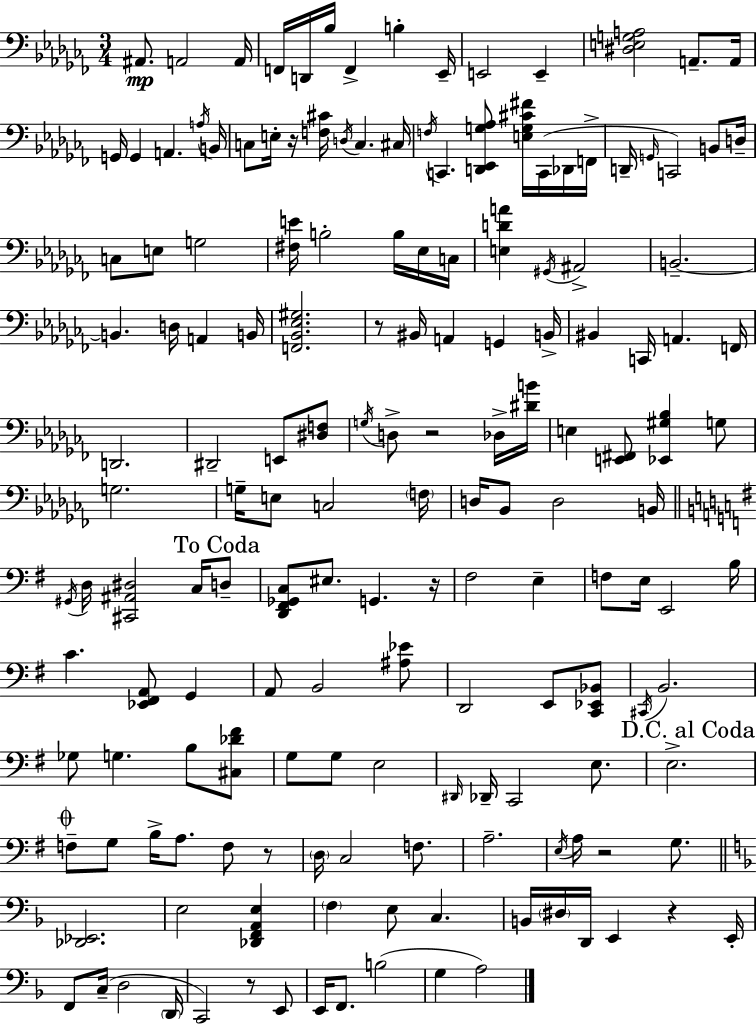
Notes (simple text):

A#2/e. A2/h A2/s F2/s D2/s Bb3/s F2/q B3/q Eb2/s E2/h E2/q [D#3,E3,G3,A3]/h A2/e. A2/s G2/s G2/q A2/q. {A3/s} B2/s C3/e E3/s R/s [F3,C#4]/s {D3/s} C3/q. C#3/s {F3/s} C2/q. [D2,Eb2,G3,Ab3]/e [E3,G3,C#4,F#4]/s C2/s Db2/s F2/s D2/s {G2/s} C2/h B2/e D3/s C3/e E3/e G3/h [F#3,E4]/s B3/h B3/s Eb3/s C3/s [E3,D4,A4]/q {G#2/s} A#2/h B2/h. B2/q. D3/s A2/q B2/s [F2,Bb2,Eb3,G#3]/h. R/e B#2/s A2/q G2/q B2/s B#2/q C2/s A2/q. F2/s D2/h. D#2/h E2/e [D#3,F3]/e {G3/s} D3/e R/h Db3/s [D#4,B4]/s E3/q [E2,F#2]/e [Eb2,G#3,Bb3]/q G3/e G3/h. G3/s E3/e C3/h F3/s D3/s Bb2/e D3/h B2/s {G#2/s} D3/s [C#2,A#2,D#3]/h C3/s D3/e [D2,F#2,Gb2,C3]/e E#3/e. G2/q. R/s F#3/h E3/q F3/e E3/s E2/h B3/s C4/q. [Eb2,F#2,A2]/e G2/q A2/e B2/h [A#3,Eb4]/e D2/h E2/e [C2,Eb2,Bb2]/e {C#2/s} B2/h. Gb3/e G3/q. B3/e [C#3,Db4,F#4]/e G3/e G3/e E3/h {D#2/s} Db2/s C2/h E3/e. E3/h. F3/e G3/e B3/s A3/e. F3/e R/e D3/s C3/h F3/e. A3/h. {E3/s} A3/s R/h G3/e. [Db2,Eb2]/h. E3/h [Db2,F2,A2,E3]/q F3/q E3/e C3/q. B2/s D#3/s D2/s E2/q R/q E2/s F2/e C3/s D3/h D2/s C2/h R/e E2/e E2/s F2/e. B3/h G3/q A3/h